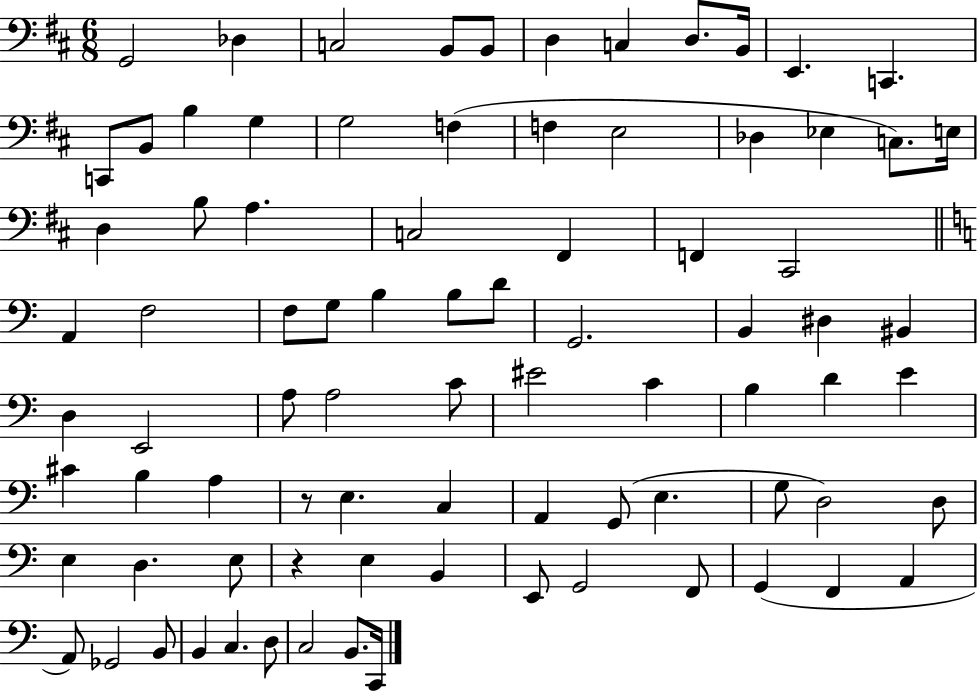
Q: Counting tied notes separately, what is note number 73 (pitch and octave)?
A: A2